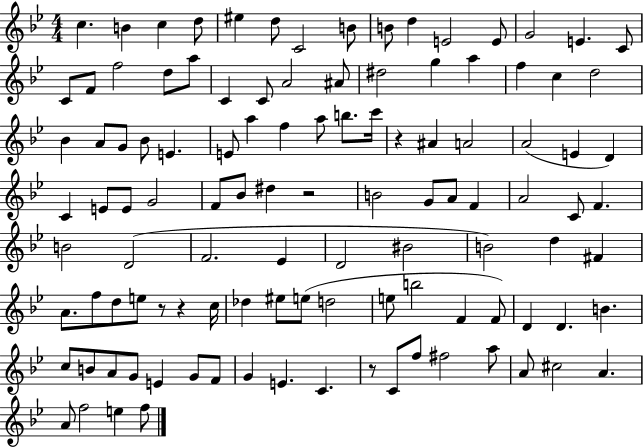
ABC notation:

X:1
T:
M:4/4
L:1/8
K:Bb
c3 =B2 c2 d | ^e2 d C4 =B | =B d2 =E4 =E | G4 =E3 C |
C F f4 d a | C2 C A4 ^A | ^d4 g2 a2 | f2 c2 d4 |
B2 A G B =E3 | =E a2 f2 a =b3/2 c'/2 | z2 ^A2 =A4 | (A4 =E2 D2) |
C2 =E =E G4 | F B ^d2 z4 | =B4 G A F2 | A4 C F3 |
=B4 (D4 | F6 E2 | D4 ^B4 | =B4) d2 ^F2 |
A3/2 f d =e z z2 c/2 | _d2 ^e (=e =d4 | =e =b4 F2 F) | D2 D3 =B3 |
c =B A G =E2 G F | G2 =E3 C3 | z C f ^f4 a | A ^c4 A3 |
A f4 =e2 f |]